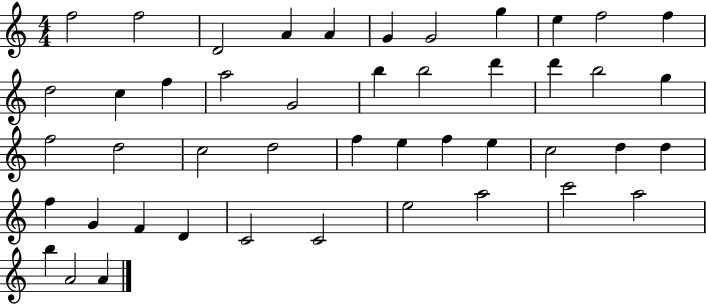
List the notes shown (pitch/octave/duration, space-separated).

F5/h F5/h D4/h A4/q A4/q G4/q G4/h G5/q E5/q F5/h F5/q D5/h C5/q F5/q A5/h G4/h B5/q B5/h D6/q D6/q B5/h G5/q F5/h D5/h C5/h D5/h F5/q E5/q F5/q E5/q C5/h D5/q D5/q F5/q G4/q F4/q D4/q C4/h C4/h E5/h A5/h C6/h A5/h B5/q A4/h A4/q